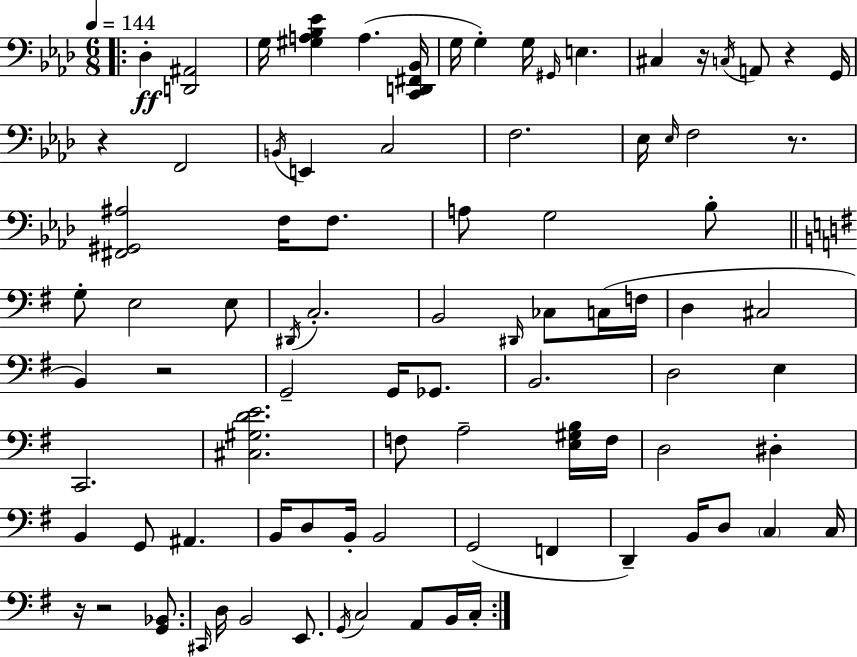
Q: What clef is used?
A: bass